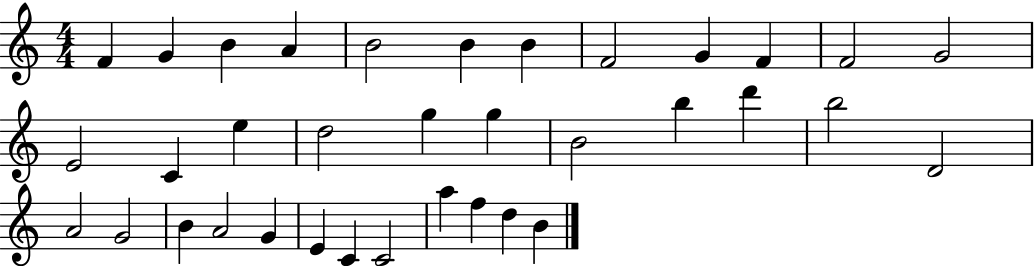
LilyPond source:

{
  \clef treble
  \numericTimeSignature
  \time 4/4
  \key c \major
  f'4 g'4 b'4 a'4 | b'2 b'4 b'4 | f'2 g'4 f'4 | f'2 g'2 | \break e'2 c'4 e''4 | d''2 g''4 g''4 | b'2 b''4 d'''4 | b''2 d'2 | \break a'2 g'2 | b'4 a'2 g'4 | e'4 c'4 c'2 | a''4 f''4 d''4 b'4 | \break \bar "|."
}